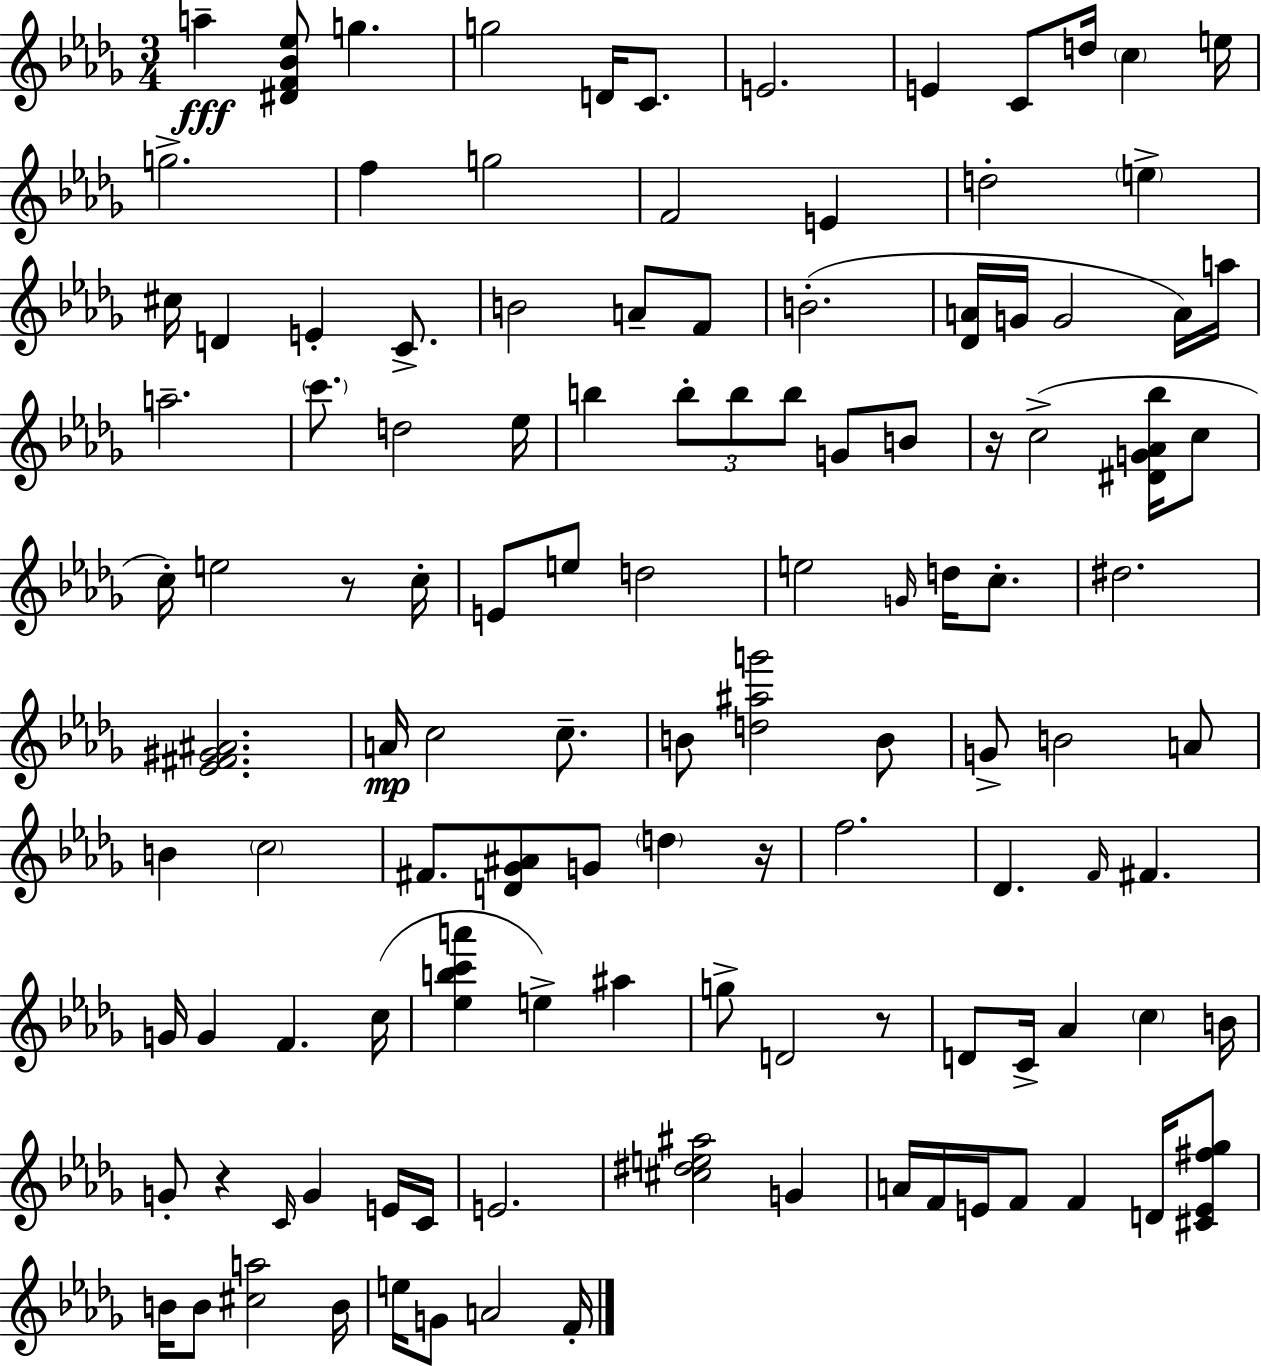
X:1
T:
M:3/4
L:1/8
K:Bbm
!fff!!tenuto!=a2 [^DFBe] =g3 | =g4 =D/2 C3/2 | =E6 | =E2 C =d/2 c2 =e/2 |
!accent!=g6 | f2 =g4 | F4 =E2 | .=d4 !accent!=e2 |
^c/2 =D2 .=E2 !accent!=C3/2 | =B4 !tenuto!=A F | (.=B6 | [D=A]/2 =G/2 =G4 =A/2) =a/2 |
!tenuto!=a6 | c'3/2 =d4 e/2 | =b2 (3.=b =b =b =G =B | z/2 (!accent!c4 [^D=GAb]/2 c |
.c/2) =e4 z .c/2 | =E =e =d4 | =e4 {=G/2} =d/2 .c3/2 | ^d6 |
[E^F^G^A]6 | !mp!=A/2 c4 !tenuto!c3/2 | =B [=d^a=g']4 =B | !accent!=G =B4 =A |
=B2 c4 | ^F3/2 [=DG^A] =G =d2 z/2 | f6 | D3 {F/2} ^F3 |
=G/2 =G2 F3 (c/2 | [e=bc'=a']2 !accent!=e2) ^a2 | !accent!=g =D4 z | =D !accent!C/2 A2 c2 =B/2 |
.=G z2 {C/2} =G2 =E/2 C/2 | =E6 | [^c^d=e^a]4 =G2 | =A/2 F/2 =E/2 F F2 =D/2 [^C=E^fg] |
=B/2 =B [^c=a]4 =B/2 | =e/2 =G =A4 .F/2 |]